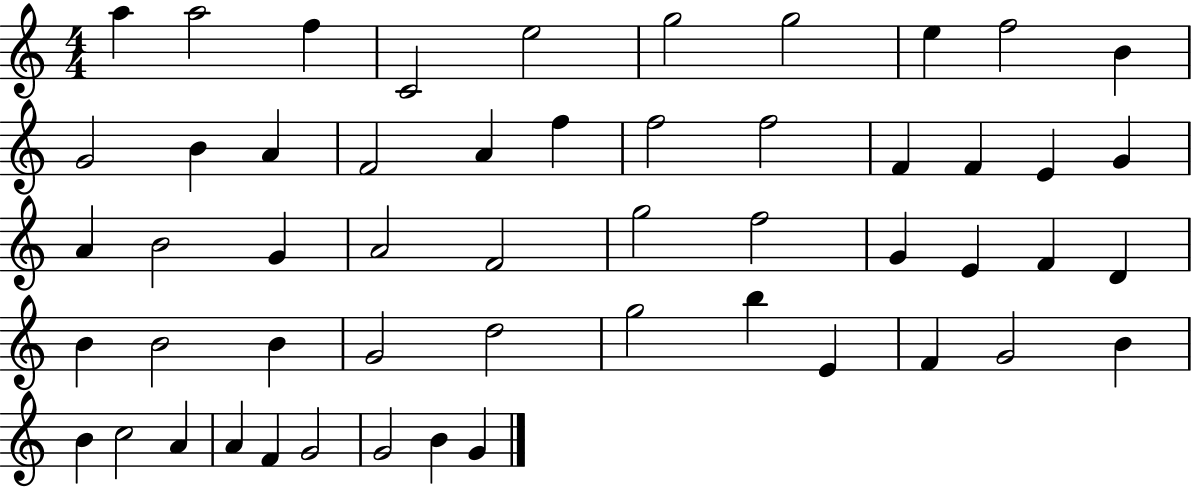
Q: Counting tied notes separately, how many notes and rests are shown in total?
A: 53